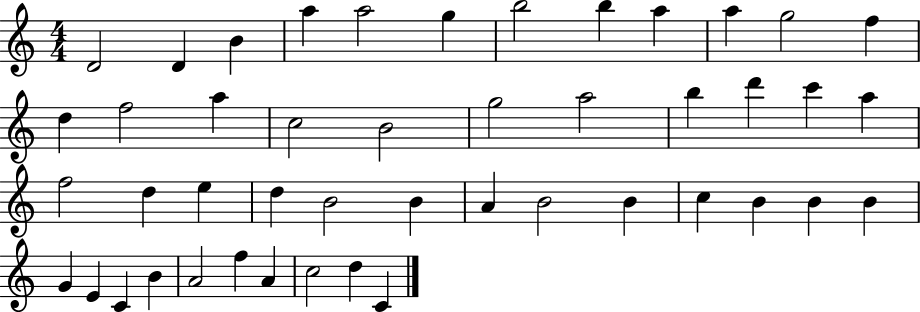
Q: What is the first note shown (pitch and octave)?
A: D4